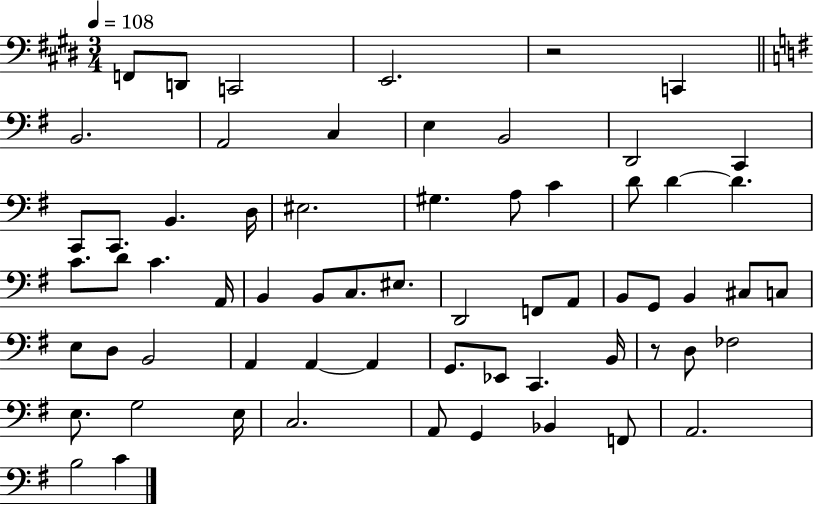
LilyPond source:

{
  \clef bass
  \numericTimeSignature
  \time 3/4
  \key e \major
  \tempo 4 = 108
  f,8 d,8 c,2 | e,2. | r2 c,4 | \bar "||" \break \key e \minor b,2. | a,2 c4 | e4 b,2 | d,2 c,4 | \break c,8 c,8. b,4. d16 | eis2. | gis4. a8 c'4 | d'8 d'4~ d'4. | \break c'8. d'8 c'4. a,16 | b,4 b,8 c8. eis8. | d,2 f,8 a,8 | b,8 g,8 b,4 cis8 c8 | \break e8 d8 b,2 | a,4 a,4~ a,4 | g,8. ees,8 c,4. b,16 | r8 d8 fes2 | \break e8. g2 e16 | c2. | a,8 g,4 bes,4 f,8 | a,2. | \break b2 c'4 | \bar "|."
}